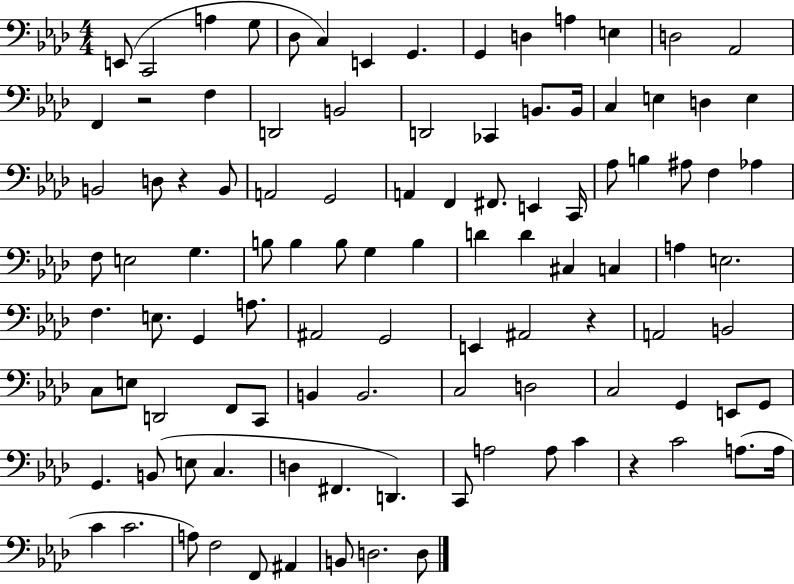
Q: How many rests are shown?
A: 4